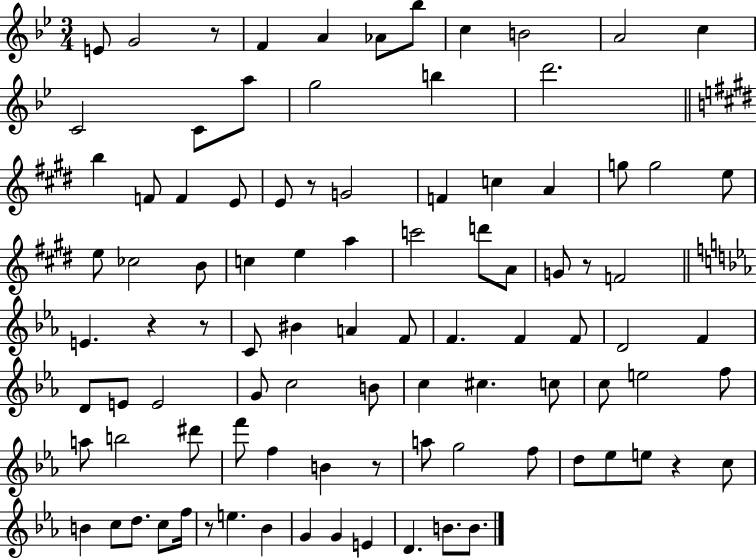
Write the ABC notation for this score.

X:1
T:
M:3/4
L:1/8
K:Bb
=E G4 z | F2 A2 _A b | c2 =B4 | A4 c2 |
C4 C a | g4 =b2 | d'6 ||
K:E
b2 =F =F2 E | E z =G4 | =F2 =c2 A2 | =g =g4 e |
e _c4 B | =c2 e2 a2 | =c'4 =d' A | =G z =F4 ||
K:Eb
=E3 z2 z | C ^B2 =A2 F | F3 F2 F | D4 F2 |
D =E =E4 | G c4 =B | c2 ^c3 =c | c =e4 f |
=a =b4 ^d' | f' f2 =B2 z | =a g4 f | d e =e z2 c |
=B2 c d3/2 c f/2 | z =e3 B2 | G2 G2 =E2 | D3 =B3/2 =B3/2 |]